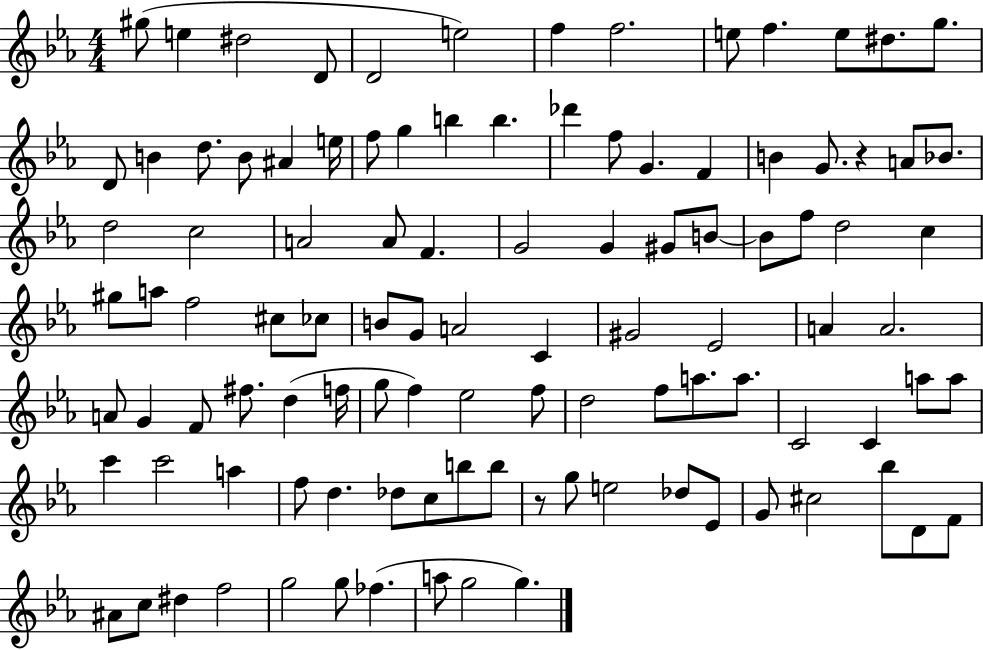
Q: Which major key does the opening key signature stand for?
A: Eb major